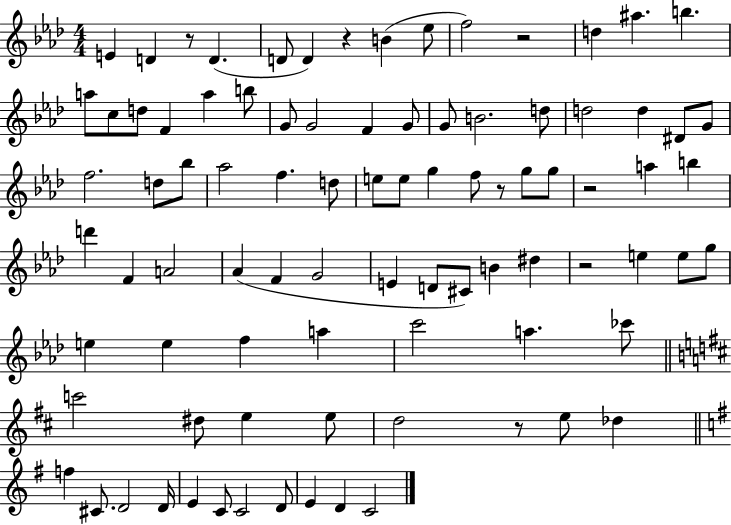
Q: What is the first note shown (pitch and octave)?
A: E4